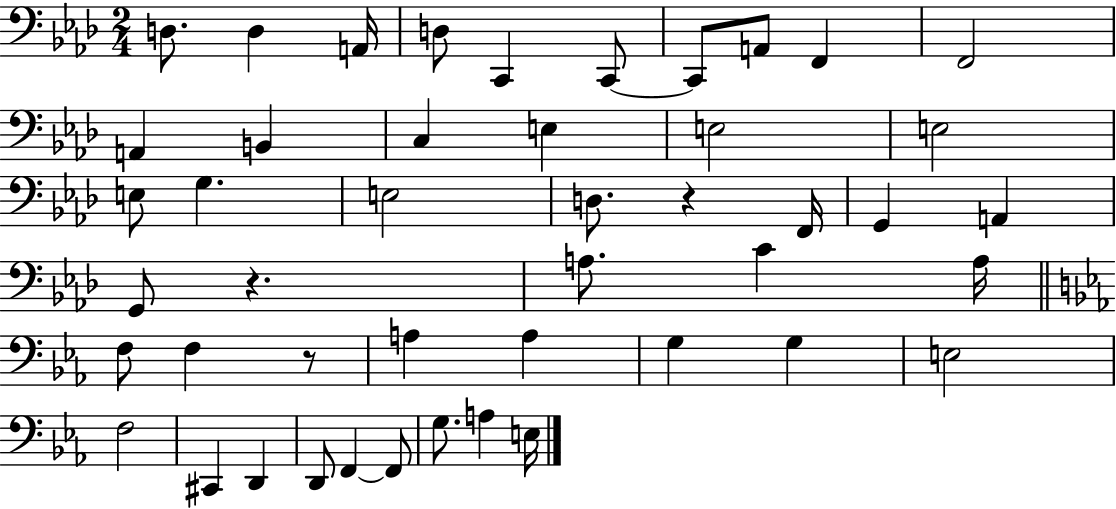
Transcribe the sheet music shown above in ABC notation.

X:1
T:
M:2/4
L:1/8
K:Ab clef=bass
=D,3/2 =D,2 =A,,/2 | =D, C,,2 C,,- | C,, =A,, F,,2 | F,,4 |
=A,,2 =B,,2 | C,2 =E,2 | =E,4 | =E,4 |
=E, G,3 | =E,4 | =D,3/2 z2 F,,/2 | G,,2 =A,,2 |
G,, z3 | =A,3/2 C2 =A,/2 ||
K:Cm clef=bass
F, F,2 z | =A,2 =A,2 | G,2 G,2 | =E,4 |
F,4 | ^C,,2 D,,2 | D,, F,,2- F,, | G,3/2 =A,2 =E,/2 |]